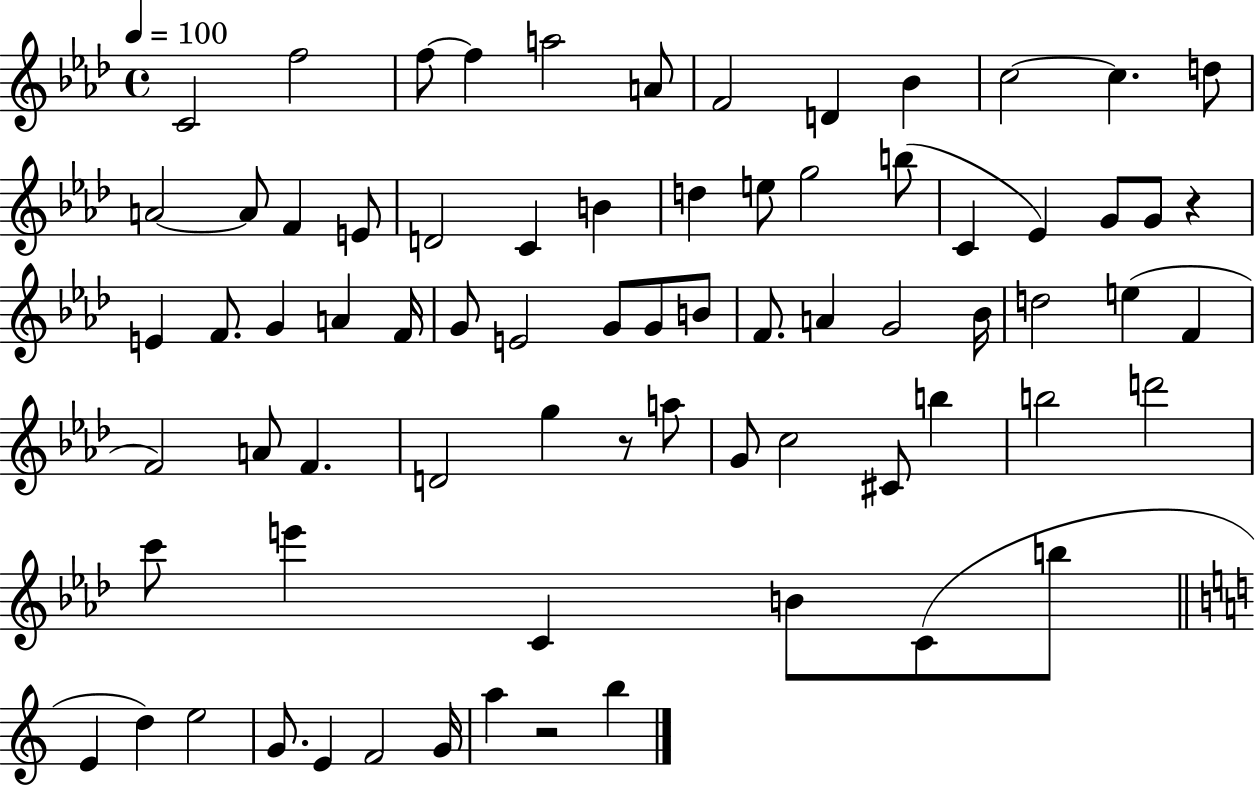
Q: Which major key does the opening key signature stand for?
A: Ab major